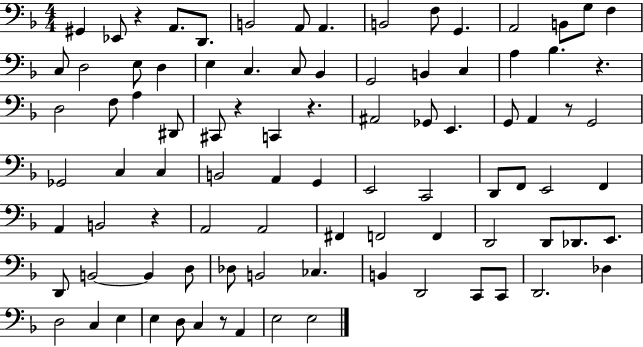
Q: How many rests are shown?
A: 7